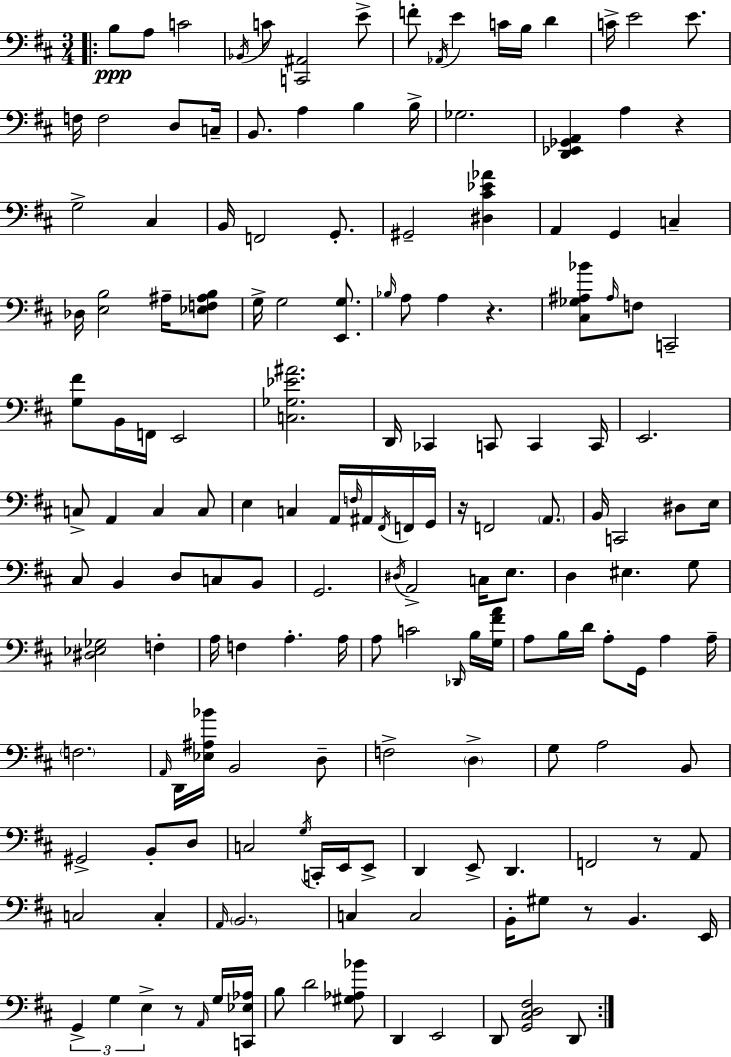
{
  \clef bass
  \numericTimeSignature
  \time 3/4
  \key d \major
  \repeat volta 2 { \bar ".|:" b8\ppp a8 c'2 | \acciaccatura { bes,16 } c'8 <c, ais,>2 e'8-> | f'8-. \acciaccatura { aes,16 } e'4 c'16 b16 d'4 | c'16-> e'2 e'8. | \break f16 f2 d8 c16-- | b,8. a4 b4 b16-> | ges2. | <d, ees, ges, a,>4 a4 r4 | \break g2-> cis4 | b,16 f,2 g,8.-. | gis,2-- <dis cis' ees' aes'>4 | a,4 g,4 c4-- | \break des16 <e b>2 ais16-- <ees f ais b>8 | g16-> g2 <e, g>8. | \grace { bes16 } a8 a4 r4. | <cis ges ais bes'>8 \grace { ais16 } f8 c,2-- | \break <g fis'>8 b,16 f,16 e,2 | <c ges ees' ais'>2. | d,16 ces,4 c,8 c,4 c,16 | e,2. | \break c8-> a,4 c4 c8 | e4 c4 a,16 \grace { f16 } ais,16 \acciaccatura { fis,16 } f,16 g,16 | r16 f,2 \parenthesize a,8. | b,16 c,2 dis8 e16 | \break cis8 b,4 d8 c8 b,8 | g,2. | \acciaccatura { dis16 } a,2-> c16 e8. | d4 eis4. g8 | \break <dis ees ges>2 f4-. | a16 f4 a4.-. a16 | a8 c'2 \grace { des,16 } b16 <g fis' a'>16 | a8 b16 d'16 a8-. g,16 a4 a16-- | \break \parenthesize f2. | \grace { a,16 } d,16 <ees ais bes'>16 b,2 d8-- | f2-> \parenthesize d4-> | g8 a2 b,8 | \break gis,2-> b,8-. d8 | c2 \acciaccatura { g16 } c,16-. e,16 e,8-> | d,4 e,8-> d,4. | f,2 r8 a,8 | \break c2 c4-. | \grace { a,16 } \parenthesize b,2. | c4 c2 | b,16-. gis8 r8 b,4. e,16 | \break \tuplet 3/2 { g,4-> g4 e4-> } r8 \grace { a,16 } g16 <c, ees aes>16 | b8 d'2 <gis aes bes'>8 | d,4 e,2 | d,8 <g, cis d fis>2 d,8 | \break }
}